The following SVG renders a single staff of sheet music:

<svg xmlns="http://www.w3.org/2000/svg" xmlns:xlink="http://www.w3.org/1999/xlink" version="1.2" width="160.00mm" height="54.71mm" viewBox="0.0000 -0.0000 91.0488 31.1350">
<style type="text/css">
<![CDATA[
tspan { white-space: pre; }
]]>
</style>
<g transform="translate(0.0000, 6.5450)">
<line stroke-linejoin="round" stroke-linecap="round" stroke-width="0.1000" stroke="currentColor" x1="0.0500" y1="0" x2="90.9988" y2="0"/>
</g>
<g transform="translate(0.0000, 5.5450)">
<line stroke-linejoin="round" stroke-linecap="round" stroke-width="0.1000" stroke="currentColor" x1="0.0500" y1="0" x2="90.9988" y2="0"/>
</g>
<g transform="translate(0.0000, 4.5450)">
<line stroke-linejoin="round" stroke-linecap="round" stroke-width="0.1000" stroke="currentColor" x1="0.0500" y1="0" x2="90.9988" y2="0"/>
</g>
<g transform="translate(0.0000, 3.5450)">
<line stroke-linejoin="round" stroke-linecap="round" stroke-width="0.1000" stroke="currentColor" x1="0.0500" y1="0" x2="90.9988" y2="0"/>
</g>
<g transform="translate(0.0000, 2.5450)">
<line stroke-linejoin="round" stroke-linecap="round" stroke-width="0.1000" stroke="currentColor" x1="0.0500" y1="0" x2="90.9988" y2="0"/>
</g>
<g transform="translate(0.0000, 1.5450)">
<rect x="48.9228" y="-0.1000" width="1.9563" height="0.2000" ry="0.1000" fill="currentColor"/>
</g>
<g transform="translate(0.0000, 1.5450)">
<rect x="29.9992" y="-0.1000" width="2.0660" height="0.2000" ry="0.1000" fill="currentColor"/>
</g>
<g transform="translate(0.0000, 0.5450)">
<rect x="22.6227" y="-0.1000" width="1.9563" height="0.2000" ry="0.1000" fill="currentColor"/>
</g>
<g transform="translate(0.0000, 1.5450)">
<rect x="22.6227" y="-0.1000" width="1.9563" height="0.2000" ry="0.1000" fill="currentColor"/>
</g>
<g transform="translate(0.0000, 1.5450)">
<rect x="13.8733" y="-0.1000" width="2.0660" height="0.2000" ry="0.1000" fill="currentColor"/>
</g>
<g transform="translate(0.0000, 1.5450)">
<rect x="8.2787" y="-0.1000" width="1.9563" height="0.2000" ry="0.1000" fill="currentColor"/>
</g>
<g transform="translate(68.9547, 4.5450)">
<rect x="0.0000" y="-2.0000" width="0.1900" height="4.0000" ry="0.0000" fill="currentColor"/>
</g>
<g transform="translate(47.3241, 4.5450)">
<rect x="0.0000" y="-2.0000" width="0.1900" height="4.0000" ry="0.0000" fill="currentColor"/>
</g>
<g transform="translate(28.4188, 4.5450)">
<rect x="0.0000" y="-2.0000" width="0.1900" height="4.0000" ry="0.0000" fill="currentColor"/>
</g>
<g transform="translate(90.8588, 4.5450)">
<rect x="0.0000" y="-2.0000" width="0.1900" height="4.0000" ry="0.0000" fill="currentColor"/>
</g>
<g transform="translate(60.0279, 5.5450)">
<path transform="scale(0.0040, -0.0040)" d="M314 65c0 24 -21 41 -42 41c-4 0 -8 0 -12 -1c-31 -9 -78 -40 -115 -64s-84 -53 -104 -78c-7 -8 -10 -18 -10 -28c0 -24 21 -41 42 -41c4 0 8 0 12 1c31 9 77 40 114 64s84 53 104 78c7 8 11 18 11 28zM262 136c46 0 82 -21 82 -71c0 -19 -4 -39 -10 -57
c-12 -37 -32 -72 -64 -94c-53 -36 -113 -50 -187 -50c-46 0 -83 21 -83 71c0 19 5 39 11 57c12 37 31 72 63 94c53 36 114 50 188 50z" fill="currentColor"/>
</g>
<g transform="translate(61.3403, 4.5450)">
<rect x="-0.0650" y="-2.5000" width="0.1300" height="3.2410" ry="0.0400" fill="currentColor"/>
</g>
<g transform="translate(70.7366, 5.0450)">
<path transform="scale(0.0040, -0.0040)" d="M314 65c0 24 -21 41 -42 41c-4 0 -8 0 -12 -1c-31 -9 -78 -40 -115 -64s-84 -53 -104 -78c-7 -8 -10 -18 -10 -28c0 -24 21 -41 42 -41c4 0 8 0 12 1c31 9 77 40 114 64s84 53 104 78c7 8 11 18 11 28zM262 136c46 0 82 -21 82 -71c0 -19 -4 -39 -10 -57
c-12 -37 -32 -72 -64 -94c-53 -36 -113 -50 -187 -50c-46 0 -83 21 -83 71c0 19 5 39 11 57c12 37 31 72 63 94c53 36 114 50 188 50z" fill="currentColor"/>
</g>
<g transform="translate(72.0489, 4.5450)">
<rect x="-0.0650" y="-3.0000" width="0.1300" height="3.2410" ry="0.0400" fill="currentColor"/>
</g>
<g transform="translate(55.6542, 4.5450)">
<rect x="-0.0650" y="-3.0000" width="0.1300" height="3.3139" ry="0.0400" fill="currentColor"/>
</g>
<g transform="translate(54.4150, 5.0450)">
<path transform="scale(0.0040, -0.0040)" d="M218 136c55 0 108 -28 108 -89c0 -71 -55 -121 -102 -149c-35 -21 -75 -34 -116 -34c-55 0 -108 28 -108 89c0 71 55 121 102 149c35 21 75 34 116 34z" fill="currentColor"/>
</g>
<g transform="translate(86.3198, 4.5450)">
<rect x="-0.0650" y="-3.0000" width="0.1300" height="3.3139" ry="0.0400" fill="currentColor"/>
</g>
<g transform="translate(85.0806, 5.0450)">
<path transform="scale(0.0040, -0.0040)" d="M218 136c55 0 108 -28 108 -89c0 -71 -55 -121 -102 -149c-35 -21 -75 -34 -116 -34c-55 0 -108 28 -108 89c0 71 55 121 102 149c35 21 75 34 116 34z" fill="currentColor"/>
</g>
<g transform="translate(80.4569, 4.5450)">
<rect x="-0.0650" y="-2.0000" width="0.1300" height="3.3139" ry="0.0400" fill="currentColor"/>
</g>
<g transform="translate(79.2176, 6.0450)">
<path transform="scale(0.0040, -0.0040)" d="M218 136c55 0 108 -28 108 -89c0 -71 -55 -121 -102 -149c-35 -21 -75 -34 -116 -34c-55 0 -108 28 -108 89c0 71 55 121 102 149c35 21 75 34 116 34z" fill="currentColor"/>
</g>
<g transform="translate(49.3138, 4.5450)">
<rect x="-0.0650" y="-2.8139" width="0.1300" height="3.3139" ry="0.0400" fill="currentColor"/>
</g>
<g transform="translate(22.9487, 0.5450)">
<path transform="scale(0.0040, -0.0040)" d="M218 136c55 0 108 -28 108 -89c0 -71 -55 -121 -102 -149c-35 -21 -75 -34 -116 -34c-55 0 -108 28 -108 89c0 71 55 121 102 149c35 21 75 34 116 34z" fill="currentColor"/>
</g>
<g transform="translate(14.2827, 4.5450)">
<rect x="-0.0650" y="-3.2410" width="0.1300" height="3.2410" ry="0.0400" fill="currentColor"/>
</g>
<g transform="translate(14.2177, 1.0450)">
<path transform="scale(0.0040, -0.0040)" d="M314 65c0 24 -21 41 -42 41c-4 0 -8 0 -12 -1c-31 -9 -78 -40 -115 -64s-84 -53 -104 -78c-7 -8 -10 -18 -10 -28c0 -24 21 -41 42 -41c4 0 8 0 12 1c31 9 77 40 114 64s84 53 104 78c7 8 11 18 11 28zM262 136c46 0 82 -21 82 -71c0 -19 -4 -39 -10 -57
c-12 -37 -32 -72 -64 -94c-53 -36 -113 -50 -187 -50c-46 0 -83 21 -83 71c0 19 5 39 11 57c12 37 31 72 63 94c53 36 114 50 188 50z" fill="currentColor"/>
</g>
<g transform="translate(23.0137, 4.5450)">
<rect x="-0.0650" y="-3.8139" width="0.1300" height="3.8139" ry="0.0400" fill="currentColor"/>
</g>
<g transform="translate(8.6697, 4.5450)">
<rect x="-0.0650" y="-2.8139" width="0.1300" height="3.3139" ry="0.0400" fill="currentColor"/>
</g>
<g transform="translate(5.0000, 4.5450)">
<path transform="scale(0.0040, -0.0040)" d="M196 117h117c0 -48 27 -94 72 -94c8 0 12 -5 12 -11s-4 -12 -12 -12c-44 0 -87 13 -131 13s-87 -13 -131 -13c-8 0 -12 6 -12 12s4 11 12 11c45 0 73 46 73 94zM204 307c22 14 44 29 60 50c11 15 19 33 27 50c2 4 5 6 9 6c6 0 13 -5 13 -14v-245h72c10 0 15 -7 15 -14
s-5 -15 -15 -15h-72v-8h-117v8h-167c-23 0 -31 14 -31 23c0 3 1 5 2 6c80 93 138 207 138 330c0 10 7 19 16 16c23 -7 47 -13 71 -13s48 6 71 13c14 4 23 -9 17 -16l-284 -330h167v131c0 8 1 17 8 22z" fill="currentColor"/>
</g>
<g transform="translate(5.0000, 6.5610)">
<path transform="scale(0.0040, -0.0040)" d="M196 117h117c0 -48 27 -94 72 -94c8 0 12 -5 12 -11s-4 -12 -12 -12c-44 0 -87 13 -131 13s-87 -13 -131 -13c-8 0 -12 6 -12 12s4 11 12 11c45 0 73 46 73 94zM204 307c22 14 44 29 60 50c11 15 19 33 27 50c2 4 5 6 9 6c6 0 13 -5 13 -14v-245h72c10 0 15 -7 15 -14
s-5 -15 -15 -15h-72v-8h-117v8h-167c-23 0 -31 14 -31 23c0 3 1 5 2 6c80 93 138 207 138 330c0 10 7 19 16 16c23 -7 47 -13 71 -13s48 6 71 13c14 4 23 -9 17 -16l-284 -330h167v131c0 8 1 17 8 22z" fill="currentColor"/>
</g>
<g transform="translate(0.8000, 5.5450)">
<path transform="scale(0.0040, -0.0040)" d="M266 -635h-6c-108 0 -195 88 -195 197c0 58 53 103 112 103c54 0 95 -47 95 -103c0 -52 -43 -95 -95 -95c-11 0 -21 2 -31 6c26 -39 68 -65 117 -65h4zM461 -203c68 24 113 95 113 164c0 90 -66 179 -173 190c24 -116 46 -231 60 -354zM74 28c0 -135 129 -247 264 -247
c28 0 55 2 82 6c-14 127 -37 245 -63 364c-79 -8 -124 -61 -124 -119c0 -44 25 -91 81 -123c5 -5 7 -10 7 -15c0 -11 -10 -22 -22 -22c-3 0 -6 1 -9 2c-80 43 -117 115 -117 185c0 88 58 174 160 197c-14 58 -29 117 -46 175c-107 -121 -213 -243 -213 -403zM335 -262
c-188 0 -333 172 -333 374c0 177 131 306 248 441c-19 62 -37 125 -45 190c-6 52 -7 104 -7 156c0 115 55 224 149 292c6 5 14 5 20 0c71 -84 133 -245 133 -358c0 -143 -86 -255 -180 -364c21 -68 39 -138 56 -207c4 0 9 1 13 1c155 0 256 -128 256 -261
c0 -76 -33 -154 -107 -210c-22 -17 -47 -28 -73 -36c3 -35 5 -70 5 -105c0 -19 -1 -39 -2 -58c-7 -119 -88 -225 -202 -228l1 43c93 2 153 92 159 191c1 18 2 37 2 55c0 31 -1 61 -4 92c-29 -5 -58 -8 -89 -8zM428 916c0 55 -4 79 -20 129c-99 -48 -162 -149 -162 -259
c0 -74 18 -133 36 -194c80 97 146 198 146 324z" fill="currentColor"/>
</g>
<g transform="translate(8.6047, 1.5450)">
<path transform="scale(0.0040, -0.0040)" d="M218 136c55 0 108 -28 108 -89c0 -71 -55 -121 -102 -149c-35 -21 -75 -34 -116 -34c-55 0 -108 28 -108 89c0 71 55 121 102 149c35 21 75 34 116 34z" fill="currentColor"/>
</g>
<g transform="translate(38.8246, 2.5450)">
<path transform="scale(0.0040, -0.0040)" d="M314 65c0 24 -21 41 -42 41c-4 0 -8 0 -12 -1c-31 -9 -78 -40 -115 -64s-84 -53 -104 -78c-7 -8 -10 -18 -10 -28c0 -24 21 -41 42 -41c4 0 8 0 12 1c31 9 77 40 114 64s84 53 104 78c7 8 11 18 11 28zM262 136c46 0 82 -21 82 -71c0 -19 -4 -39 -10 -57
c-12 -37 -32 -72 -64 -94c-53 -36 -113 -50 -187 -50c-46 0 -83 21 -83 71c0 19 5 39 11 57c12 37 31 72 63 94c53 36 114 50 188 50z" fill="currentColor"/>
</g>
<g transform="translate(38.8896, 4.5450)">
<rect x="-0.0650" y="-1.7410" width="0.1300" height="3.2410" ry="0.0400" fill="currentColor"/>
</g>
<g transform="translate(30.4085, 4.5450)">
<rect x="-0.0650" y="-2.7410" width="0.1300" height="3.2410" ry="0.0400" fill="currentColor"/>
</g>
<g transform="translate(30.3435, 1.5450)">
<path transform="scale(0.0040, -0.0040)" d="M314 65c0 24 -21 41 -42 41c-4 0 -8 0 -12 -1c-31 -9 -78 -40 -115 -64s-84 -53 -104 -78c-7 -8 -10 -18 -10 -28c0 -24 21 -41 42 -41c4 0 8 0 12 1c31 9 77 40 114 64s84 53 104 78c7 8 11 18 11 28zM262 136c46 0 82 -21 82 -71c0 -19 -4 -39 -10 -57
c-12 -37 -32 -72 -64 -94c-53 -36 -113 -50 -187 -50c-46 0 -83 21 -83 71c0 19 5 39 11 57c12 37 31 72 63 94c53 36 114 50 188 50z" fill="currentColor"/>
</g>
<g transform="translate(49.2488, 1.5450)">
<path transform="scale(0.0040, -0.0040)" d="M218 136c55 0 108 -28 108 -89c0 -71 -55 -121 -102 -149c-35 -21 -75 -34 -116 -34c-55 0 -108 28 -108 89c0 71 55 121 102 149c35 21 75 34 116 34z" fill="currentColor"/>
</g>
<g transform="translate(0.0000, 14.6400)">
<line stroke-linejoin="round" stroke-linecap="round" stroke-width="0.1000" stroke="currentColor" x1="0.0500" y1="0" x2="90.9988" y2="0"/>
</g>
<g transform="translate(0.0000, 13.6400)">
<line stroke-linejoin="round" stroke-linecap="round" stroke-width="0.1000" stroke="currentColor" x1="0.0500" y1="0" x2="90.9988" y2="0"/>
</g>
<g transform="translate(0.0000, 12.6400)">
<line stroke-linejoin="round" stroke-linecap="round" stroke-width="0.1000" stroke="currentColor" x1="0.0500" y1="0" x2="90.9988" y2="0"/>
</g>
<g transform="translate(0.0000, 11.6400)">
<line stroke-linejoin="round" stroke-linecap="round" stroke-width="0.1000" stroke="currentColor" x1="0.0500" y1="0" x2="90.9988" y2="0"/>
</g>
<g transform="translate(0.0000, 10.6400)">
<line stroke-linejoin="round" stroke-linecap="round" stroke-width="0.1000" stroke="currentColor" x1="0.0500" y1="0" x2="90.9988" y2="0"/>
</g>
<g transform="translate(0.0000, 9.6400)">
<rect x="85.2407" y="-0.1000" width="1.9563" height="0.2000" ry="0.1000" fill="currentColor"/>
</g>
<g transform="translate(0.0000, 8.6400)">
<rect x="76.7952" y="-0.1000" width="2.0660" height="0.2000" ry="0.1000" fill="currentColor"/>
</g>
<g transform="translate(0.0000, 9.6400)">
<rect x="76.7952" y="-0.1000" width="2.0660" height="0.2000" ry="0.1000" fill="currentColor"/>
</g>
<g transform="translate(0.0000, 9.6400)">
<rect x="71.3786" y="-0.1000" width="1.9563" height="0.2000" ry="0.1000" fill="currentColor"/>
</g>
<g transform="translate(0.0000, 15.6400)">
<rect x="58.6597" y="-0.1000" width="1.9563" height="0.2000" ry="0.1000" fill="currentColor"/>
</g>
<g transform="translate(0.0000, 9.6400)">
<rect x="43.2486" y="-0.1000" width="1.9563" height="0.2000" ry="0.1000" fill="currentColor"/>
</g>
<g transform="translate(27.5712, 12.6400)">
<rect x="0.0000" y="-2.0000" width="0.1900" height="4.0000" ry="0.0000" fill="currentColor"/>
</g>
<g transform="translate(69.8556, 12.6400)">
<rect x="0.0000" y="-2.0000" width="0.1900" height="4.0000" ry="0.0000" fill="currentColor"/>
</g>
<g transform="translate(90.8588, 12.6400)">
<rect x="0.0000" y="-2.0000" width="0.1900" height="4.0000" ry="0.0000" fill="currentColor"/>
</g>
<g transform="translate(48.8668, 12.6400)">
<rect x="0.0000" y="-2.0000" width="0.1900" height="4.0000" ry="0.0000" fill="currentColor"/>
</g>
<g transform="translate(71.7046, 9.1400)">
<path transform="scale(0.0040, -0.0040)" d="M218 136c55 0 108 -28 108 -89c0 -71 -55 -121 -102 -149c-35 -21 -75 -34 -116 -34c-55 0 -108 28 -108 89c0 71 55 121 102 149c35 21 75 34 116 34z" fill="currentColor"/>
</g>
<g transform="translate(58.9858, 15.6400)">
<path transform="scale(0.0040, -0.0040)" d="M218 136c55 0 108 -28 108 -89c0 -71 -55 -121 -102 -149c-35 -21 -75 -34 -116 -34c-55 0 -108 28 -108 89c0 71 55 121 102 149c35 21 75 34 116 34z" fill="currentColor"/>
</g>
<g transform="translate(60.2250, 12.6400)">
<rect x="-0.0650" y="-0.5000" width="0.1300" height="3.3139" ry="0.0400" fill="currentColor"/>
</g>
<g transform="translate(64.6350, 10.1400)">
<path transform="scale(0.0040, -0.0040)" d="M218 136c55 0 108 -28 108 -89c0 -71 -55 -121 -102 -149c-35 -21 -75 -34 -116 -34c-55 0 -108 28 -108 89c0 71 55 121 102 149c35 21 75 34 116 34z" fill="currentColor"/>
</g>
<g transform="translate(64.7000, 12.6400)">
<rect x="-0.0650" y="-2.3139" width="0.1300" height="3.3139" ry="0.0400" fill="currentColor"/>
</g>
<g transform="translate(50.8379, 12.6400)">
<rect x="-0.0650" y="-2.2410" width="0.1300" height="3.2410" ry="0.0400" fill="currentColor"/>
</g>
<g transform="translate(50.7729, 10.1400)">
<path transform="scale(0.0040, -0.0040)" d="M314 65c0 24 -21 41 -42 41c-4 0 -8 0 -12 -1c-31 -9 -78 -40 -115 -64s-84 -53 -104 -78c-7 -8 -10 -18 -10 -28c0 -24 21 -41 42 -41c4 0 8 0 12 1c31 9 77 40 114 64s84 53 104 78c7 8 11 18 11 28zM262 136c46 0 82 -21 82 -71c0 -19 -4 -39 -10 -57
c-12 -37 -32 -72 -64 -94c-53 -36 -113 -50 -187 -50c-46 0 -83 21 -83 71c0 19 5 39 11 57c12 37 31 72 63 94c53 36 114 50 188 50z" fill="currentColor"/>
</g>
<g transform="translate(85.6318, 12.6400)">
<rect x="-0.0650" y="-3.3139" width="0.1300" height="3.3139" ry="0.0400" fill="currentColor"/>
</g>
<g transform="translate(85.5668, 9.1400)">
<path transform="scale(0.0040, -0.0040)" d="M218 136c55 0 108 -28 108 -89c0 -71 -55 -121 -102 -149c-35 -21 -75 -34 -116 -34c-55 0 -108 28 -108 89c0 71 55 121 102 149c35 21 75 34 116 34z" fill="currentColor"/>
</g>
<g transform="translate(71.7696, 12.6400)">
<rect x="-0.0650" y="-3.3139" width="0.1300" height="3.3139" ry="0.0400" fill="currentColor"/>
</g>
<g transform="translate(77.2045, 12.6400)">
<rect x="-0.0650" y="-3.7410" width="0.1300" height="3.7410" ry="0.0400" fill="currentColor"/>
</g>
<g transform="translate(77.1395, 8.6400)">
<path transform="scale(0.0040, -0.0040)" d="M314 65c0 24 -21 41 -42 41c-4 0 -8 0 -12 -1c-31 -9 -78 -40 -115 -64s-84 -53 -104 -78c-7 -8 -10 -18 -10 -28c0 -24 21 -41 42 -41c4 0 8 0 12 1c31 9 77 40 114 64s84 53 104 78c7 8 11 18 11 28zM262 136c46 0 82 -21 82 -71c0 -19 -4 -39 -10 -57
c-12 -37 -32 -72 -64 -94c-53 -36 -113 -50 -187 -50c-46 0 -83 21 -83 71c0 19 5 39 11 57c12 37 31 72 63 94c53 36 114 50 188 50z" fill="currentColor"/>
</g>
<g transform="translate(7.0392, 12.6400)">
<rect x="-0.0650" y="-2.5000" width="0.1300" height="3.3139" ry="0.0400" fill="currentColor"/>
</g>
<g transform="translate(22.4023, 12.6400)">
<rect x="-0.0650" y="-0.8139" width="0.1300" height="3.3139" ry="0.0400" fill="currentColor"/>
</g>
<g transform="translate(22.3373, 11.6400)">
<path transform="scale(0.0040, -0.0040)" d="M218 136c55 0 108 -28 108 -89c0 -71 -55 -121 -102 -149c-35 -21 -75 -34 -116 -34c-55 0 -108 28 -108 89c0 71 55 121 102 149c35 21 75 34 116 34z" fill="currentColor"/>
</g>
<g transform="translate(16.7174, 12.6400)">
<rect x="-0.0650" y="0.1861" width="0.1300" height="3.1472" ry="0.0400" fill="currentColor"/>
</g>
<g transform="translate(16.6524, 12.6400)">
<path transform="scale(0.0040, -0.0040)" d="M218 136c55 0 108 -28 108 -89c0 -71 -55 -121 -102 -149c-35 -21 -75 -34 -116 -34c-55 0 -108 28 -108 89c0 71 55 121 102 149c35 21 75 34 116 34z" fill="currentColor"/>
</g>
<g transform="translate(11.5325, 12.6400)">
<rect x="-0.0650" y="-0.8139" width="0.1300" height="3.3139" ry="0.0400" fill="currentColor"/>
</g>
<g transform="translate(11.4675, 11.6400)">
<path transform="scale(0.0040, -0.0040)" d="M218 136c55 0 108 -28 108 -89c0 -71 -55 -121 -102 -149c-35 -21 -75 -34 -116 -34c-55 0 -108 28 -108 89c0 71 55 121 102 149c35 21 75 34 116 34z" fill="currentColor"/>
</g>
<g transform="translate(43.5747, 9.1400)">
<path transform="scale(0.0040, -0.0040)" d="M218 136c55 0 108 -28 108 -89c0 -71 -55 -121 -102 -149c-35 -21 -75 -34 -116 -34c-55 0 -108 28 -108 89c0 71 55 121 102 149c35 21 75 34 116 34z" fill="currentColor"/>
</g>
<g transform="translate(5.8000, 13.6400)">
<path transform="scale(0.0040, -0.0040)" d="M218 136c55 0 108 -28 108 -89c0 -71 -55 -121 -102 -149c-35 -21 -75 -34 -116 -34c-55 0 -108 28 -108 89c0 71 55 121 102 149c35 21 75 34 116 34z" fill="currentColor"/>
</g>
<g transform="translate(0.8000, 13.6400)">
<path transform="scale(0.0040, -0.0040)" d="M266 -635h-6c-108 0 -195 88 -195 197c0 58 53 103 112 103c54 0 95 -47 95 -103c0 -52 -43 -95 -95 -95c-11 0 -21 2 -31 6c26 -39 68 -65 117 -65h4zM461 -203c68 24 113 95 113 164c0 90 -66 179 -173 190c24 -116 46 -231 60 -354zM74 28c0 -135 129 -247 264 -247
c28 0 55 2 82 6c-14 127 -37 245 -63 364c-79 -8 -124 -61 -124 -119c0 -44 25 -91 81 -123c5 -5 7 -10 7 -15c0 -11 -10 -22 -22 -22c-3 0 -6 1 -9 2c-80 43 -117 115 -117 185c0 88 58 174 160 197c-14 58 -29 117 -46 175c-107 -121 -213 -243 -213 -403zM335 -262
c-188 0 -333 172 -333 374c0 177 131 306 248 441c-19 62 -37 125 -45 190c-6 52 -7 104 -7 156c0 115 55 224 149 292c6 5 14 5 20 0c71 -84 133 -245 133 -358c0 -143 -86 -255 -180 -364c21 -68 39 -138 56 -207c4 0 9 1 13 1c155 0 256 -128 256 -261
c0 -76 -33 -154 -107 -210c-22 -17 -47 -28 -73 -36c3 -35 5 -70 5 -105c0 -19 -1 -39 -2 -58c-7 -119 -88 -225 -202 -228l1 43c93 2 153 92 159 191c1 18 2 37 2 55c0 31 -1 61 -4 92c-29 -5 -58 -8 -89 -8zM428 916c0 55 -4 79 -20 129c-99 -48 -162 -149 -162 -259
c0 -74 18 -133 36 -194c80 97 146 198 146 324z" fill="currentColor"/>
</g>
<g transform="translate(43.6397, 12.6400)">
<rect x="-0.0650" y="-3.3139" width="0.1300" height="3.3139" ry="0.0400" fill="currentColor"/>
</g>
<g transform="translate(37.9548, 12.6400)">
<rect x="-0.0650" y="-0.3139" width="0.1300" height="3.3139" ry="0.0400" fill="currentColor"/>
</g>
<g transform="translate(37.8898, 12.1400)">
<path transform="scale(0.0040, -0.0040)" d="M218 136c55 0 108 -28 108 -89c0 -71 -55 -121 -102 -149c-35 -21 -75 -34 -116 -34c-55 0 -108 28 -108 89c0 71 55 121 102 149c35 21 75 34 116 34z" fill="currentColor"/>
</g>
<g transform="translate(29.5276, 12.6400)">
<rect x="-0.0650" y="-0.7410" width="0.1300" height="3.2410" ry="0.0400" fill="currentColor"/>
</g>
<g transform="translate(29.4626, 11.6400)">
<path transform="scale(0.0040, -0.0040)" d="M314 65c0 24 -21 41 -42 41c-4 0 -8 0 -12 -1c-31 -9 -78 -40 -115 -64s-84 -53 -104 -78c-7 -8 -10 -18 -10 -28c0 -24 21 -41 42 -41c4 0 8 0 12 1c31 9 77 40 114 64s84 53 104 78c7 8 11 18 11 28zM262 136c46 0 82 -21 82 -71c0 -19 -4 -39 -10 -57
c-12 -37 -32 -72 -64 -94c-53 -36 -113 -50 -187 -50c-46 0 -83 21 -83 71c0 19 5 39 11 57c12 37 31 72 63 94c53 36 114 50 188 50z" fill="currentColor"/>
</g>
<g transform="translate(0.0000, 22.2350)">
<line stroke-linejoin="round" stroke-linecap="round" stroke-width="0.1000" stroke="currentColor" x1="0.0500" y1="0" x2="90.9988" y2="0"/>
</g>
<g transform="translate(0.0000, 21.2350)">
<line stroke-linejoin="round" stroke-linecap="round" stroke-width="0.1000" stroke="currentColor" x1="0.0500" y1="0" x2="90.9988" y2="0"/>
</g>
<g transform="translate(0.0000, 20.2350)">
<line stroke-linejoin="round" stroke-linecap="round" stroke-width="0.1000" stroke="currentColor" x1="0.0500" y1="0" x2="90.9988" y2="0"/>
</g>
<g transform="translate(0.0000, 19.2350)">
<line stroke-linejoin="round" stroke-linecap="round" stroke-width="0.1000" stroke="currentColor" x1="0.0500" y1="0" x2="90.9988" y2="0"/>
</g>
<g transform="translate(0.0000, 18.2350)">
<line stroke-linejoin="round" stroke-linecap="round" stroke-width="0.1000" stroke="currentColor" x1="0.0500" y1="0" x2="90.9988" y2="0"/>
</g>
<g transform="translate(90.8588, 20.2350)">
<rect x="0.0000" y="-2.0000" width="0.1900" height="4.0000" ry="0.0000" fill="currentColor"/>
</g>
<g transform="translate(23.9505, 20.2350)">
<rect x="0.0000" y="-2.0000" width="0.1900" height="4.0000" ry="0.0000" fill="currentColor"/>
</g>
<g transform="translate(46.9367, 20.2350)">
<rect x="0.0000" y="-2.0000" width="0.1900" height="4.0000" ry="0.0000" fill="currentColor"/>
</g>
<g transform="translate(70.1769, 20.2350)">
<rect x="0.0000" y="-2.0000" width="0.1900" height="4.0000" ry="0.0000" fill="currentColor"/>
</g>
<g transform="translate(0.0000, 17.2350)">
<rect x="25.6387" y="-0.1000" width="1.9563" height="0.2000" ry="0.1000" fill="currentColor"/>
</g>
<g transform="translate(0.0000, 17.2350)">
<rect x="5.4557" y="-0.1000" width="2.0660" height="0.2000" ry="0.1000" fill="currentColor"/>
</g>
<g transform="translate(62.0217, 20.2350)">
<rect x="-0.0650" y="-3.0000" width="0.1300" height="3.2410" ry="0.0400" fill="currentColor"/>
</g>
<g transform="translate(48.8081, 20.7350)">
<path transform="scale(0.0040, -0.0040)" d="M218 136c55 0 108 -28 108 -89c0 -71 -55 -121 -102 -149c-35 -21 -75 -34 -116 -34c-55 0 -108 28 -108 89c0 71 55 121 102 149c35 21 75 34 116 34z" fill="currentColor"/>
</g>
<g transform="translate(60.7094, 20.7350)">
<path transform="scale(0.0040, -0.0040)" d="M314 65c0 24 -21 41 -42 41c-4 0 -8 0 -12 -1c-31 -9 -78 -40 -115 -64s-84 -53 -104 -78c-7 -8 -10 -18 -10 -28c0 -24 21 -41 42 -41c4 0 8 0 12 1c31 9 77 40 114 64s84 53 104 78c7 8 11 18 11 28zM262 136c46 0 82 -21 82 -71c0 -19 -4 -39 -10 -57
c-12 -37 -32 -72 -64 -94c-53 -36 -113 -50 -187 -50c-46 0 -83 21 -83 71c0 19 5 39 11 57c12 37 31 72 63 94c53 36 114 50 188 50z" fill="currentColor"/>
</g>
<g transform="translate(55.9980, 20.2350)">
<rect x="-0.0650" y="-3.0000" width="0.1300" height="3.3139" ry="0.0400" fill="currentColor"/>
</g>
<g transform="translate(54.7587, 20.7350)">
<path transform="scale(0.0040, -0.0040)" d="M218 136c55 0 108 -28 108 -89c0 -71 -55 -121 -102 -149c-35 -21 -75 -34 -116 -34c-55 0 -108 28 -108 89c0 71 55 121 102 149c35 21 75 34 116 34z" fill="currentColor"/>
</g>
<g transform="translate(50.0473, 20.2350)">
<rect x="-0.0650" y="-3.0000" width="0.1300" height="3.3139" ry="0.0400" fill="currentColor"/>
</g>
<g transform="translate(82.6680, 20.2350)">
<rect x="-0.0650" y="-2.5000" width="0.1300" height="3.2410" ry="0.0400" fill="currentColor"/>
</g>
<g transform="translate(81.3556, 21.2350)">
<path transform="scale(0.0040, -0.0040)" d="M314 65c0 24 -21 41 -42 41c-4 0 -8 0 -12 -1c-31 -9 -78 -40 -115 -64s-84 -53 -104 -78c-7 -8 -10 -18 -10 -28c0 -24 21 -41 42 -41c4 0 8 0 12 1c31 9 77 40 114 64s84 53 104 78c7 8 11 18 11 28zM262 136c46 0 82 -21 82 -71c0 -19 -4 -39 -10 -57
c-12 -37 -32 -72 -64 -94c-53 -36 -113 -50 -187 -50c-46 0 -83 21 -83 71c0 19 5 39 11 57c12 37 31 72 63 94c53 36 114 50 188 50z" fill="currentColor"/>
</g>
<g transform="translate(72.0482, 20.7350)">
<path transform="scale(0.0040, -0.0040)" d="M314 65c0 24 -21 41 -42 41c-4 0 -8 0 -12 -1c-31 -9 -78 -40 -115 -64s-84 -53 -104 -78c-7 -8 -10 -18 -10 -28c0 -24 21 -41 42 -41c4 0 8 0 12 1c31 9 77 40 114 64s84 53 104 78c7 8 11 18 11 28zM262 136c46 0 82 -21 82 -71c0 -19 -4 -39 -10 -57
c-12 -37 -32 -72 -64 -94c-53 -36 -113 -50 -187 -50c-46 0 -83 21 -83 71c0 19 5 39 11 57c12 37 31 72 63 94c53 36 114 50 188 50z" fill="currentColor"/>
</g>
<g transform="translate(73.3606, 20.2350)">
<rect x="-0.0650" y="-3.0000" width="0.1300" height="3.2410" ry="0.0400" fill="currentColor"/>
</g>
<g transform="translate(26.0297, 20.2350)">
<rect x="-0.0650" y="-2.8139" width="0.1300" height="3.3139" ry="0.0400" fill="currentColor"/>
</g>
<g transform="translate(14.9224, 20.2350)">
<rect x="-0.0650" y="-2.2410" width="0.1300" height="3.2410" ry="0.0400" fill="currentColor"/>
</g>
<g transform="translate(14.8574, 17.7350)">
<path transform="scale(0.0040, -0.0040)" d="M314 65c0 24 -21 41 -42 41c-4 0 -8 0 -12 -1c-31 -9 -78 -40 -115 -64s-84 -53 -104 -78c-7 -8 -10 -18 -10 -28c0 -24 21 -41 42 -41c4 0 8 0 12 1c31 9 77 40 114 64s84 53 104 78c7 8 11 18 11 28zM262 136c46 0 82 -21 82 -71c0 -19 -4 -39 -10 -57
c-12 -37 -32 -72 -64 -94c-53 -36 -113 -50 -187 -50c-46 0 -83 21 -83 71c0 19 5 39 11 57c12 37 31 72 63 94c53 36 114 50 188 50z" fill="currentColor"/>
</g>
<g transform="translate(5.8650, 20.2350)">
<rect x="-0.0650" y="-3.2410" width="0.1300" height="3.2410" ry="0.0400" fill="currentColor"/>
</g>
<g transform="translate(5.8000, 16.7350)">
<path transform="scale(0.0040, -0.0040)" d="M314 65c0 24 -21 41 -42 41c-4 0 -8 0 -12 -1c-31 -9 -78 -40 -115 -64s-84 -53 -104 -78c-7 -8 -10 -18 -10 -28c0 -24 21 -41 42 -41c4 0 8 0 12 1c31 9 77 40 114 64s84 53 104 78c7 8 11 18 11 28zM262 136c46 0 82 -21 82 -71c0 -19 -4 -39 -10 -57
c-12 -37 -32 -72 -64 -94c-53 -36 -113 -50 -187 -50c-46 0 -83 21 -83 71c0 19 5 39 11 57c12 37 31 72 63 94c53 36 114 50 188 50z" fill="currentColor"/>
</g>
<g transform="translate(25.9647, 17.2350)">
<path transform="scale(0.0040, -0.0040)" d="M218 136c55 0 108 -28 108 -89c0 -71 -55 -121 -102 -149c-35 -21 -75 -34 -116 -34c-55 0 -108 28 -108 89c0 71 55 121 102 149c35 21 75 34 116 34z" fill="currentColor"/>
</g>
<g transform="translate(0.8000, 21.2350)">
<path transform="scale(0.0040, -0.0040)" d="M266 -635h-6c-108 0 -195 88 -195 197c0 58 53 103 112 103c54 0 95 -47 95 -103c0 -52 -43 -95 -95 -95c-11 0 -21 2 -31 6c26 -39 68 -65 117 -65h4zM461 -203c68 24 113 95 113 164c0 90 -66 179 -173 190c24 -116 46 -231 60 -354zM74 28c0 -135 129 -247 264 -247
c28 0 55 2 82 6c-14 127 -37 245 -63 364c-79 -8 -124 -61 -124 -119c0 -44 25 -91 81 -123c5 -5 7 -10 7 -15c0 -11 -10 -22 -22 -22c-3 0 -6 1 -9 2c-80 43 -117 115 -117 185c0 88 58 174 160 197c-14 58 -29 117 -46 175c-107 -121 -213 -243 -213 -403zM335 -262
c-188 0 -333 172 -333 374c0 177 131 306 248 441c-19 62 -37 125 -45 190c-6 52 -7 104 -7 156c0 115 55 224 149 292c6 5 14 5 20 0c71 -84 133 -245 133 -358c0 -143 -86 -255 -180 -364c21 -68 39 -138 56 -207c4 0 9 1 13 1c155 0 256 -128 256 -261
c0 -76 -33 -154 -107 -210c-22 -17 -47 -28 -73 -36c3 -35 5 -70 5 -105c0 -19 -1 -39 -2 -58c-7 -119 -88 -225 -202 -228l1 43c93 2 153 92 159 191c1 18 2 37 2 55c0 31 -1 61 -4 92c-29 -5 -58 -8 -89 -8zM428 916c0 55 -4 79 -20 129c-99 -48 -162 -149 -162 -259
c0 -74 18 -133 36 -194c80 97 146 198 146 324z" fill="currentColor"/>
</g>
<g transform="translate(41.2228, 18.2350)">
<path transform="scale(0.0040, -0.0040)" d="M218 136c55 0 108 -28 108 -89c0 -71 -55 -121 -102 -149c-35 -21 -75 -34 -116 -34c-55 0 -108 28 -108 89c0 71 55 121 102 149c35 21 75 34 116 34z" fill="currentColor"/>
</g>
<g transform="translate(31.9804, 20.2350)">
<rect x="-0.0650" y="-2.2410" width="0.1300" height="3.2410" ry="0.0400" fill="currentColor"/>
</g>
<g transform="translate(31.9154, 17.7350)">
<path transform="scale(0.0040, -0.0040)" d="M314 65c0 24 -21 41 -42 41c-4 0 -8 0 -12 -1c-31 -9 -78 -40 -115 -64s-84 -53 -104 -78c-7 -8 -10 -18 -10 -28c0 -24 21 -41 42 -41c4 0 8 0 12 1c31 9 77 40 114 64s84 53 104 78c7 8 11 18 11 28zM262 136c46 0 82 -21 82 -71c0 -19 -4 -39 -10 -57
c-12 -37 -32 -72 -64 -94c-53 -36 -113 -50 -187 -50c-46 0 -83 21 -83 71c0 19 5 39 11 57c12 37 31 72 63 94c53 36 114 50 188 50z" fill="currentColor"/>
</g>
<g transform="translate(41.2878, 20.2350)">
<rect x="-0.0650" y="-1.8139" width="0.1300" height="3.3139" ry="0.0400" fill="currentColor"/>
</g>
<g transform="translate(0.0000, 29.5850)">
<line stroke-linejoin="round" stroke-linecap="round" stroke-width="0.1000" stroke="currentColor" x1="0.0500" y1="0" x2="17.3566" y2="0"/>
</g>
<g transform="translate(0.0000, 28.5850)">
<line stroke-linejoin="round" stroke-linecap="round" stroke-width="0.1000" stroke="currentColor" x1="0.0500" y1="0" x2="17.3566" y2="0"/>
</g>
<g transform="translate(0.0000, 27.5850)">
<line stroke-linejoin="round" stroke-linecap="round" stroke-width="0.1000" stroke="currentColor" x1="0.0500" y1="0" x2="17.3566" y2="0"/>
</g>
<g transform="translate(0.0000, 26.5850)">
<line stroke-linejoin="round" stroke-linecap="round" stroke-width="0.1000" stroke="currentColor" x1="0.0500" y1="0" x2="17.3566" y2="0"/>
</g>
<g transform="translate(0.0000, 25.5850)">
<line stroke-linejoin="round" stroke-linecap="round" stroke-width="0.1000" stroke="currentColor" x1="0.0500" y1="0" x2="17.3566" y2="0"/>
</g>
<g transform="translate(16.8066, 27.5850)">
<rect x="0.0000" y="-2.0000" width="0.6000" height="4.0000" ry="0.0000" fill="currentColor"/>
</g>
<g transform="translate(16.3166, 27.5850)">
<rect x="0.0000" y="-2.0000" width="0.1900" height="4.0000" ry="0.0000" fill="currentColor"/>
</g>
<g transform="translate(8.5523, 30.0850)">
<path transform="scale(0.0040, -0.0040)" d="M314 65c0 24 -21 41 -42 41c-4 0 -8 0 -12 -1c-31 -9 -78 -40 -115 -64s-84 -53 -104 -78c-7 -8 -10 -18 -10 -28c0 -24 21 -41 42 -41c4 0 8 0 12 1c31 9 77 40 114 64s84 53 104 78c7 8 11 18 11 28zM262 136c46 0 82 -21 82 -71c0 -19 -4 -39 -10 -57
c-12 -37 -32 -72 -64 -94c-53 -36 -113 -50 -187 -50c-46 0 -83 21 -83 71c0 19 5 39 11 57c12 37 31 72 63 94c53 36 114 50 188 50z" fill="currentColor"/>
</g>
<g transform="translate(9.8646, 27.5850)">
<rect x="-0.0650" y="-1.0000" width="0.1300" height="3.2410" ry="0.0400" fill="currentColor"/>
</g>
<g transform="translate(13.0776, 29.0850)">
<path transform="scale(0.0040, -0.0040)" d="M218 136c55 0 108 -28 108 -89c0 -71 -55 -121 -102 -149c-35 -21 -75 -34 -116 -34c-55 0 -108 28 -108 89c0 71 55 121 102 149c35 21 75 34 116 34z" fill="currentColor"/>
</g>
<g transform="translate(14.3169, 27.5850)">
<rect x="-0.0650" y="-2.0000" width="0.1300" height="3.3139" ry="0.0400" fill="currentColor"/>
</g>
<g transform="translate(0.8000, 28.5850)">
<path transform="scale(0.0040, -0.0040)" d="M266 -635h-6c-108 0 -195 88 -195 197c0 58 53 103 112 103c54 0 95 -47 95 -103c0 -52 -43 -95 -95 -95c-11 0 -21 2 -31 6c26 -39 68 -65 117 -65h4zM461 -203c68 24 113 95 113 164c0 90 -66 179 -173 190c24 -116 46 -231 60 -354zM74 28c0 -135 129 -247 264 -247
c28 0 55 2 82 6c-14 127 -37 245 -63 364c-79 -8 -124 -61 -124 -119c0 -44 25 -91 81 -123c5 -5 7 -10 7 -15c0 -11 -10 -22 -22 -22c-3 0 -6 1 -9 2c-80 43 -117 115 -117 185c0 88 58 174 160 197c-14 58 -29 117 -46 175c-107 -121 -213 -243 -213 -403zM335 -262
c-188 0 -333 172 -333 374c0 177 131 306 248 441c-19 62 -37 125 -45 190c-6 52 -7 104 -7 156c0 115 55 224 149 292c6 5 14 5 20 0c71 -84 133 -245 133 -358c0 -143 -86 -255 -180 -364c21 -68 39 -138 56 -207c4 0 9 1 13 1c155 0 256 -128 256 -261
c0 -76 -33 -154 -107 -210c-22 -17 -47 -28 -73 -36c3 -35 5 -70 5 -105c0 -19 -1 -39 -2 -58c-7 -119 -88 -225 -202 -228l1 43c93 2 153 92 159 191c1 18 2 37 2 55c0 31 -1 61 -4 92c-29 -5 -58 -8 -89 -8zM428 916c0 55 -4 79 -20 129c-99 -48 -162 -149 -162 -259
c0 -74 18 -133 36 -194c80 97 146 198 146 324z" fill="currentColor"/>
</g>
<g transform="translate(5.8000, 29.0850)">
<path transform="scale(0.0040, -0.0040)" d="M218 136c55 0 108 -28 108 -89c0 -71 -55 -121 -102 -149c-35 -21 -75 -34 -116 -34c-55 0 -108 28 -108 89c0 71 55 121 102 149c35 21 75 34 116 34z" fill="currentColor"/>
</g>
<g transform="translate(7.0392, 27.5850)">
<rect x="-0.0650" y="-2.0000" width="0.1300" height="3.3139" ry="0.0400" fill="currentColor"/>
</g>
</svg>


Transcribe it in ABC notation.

X:1
T:
M:4/4
L:1/8
K:C
a2 b4 c'2 | a4 f4 | a2 A2 G4 | A4 F2 A2 |
G2 d2 B2 d2 | d4 c2 b2 | g4 C2 g2 | b2 c'4 b2 |
b4 g4 | a2 g4 f2 | A2 A2 A4 | A4 G4 |
F2 D4 F2 |]